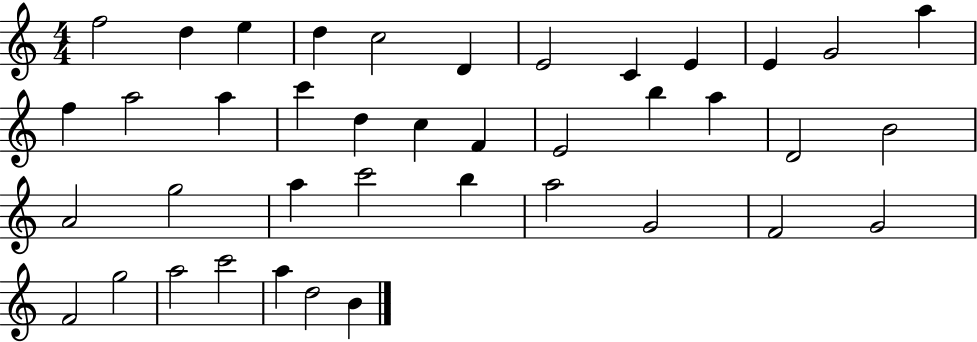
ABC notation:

X:1
T:
M:4/4
L:1/8
K:C
f4 d2 e2 | d2 c4 D2 | E4 C2 E2 | E2 G4 a2 |
f2 a4 a2 | c'2 d2 c2 F2 | E4 b2 a2 | D4 B4 |
A4 g4 | a2 c'4 b2 | a4 G4 | F4 G4 |
F4 g4 | a4 c'4 | a2 d4 B2 |]